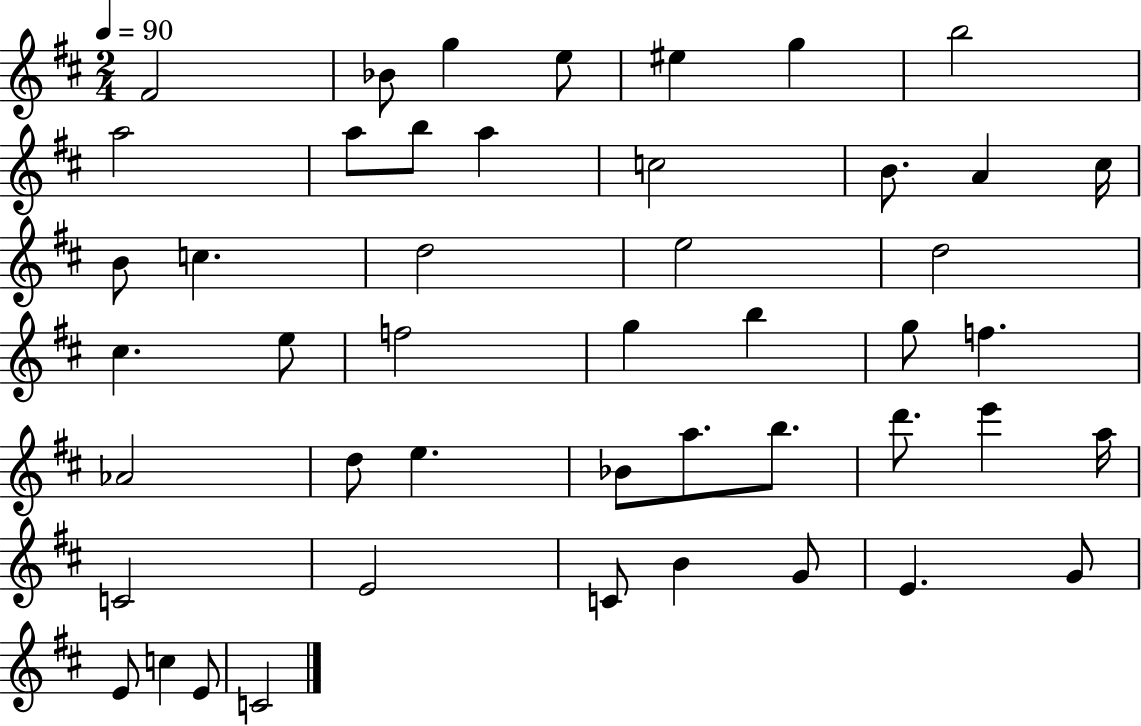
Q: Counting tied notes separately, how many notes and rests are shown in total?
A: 47